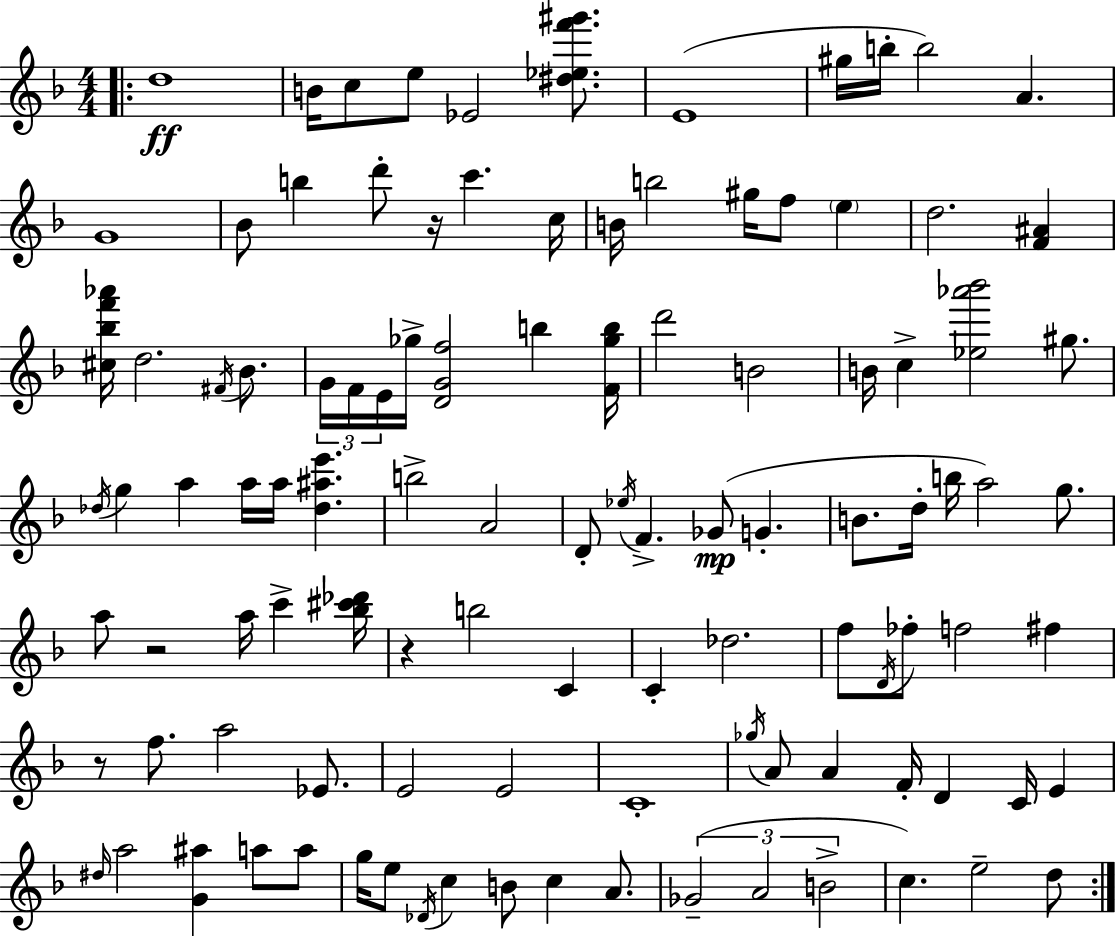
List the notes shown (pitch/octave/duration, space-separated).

D5/w B4/s C5/e E5/e Eb4/h [D#5,Eb5,F6,G#6]/e. E4/w G#5/s B5/s B5/h A4/q. G4/w Bb4/e B5/q D6/e R/s C6/q. C5/s B4/s B5/h G#5/s F5/e E5/q D5/h. [F4,A#4]/q [C#5,Bb5,F6,Ab6]/s D5/h. {F#4/s} Bb4/e. 3(G4/s F4/s E4/s) Gb5/s [D4,G4,F5]/h B5/q [F4,Gb5,B5]/s D6/h B4/h B4/s C5/q [Eb5,Ab6,Bb6]/h G#5/e. {Db5/s} G5/q A5/q A5/s A5/s [Db5,A#5,E6]/q. B5/h A4/h D4/e {Eb5/s} F4/q. Gb4/e G4/q. B4/e. D5/s B5/s A5/h G5/e. A5/e R/h A5/s C6/q [Bb5,C#6,Db6]/s R/q B5/h C4/q C4/q Db5/h. F5/e {D4/s} Fb5/e F5/h F#5/q R/e F5/e. A5/h Eb4/e. E4/h E4/h C4/w {Gb5/s} A4/e A4/q F4/s D4/q C4/s E4/q {D#5/s} A5/h [G4,A#5]/q A5/e A5/e G5/s E5/e {Db4/s} C5/q B4/e C5/q A4/e. 3(Gb4/h A4/h B4/h) C5/q. E5/h D5/e